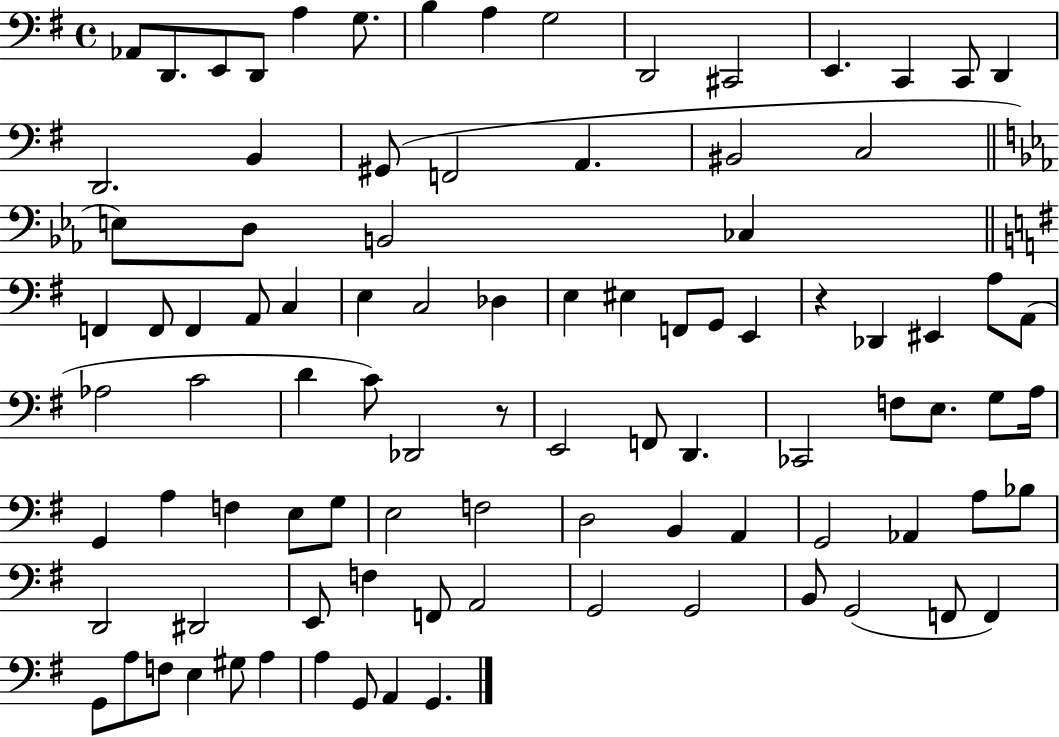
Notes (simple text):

Ab2/e D2/e. E2/e D2/e A3/q G3/e. B3/q A3/q G3/h D2/h C#2/h E2/q. C2/q C2/e D2/q D2/h. B2/q G#2/e F2/h A2/q. B#2/h C3/h E3/e D3/e B2/h Cb3/q F2/q F2/e F2/q A2/e C3/q E3/q C3/h Db3/q E3/q E#3/q F2/e G2/e E2/q R/q Db2/q E#2/q A3/e A2/e Ab3/h C4/h D4/q C4/e Db2/h R/e E2/h F2/e D2/q. Cb2/h F3/e E3/e. G3/e A3/s G2/q A3/q F3/q E3/e G3/e E3/h F3/h D3/h B2/q A2/q G2/h Ab2/q A3/e Bb3/e D2/h D#2/h E2/e F3/q F2/e A2/h G2/h G2/h B2/e G2/h F2/e F2/q G2/e A3/e F3/e E3/q G#3/e A3/q A3/q G2/e A2/q G2/q.